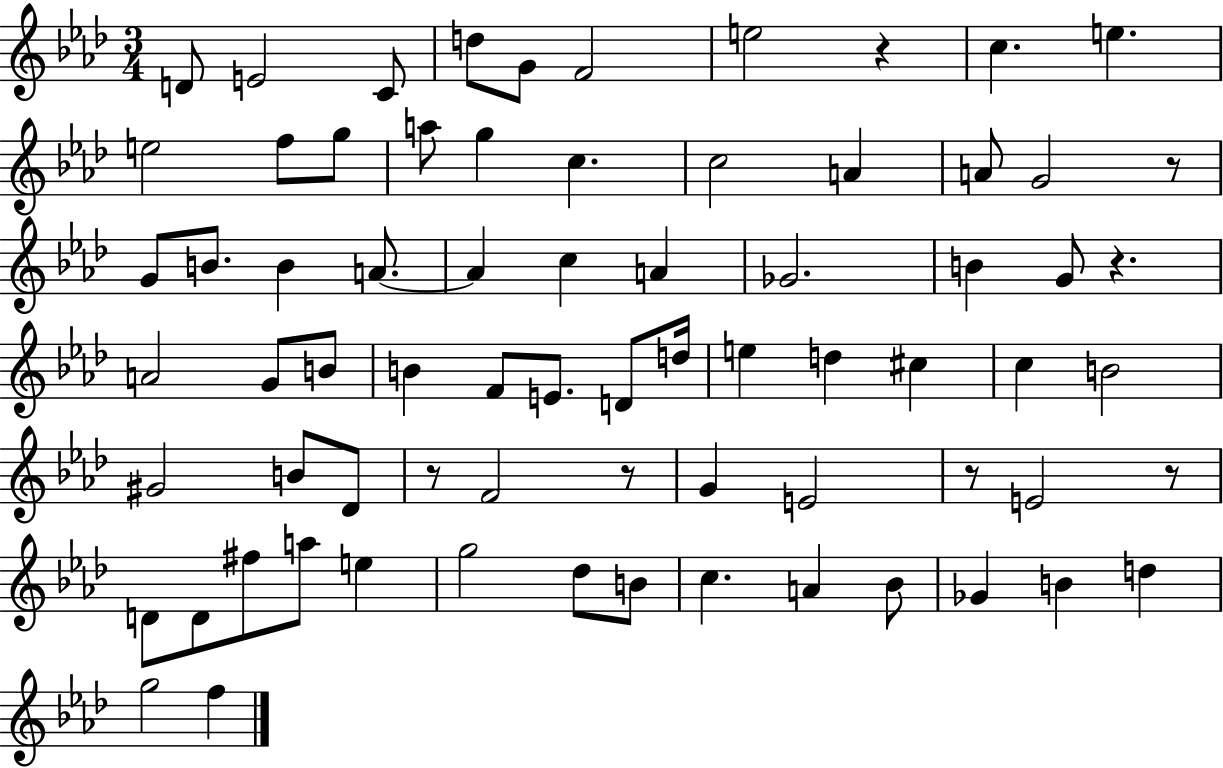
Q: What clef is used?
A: treble